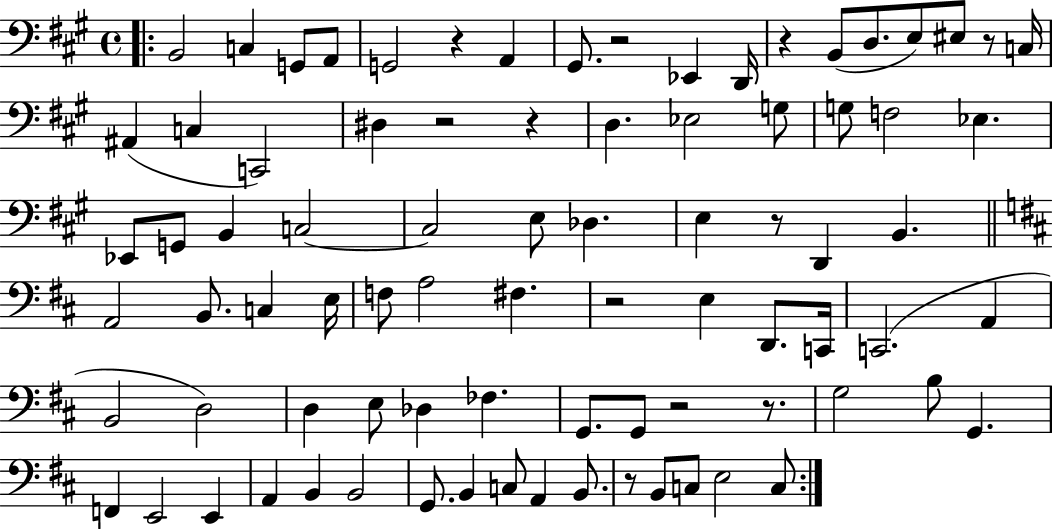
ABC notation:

X:1
T:
M:C
L:1/8
K:A clef=bass
|: B,,4 =C,2 =G,, A,, | =G,,4 z2 A,,2 | G,,3/2 z4 _E,,2 D,,/2 | z2 (B,, D,3/2 E,) ^E, z =C,/2 |
(^A,,2 =C,2 =C,,4) | ^D,2 z4 z2 | D,3 _E,4 =G, | =G, =F,4 _E,3 |
_E,, =G,, B,,2 =C,4- | =C,4 E, _D,3 | E,2 z D,,2 B,,3 ||
K:D clef=bass
A,,4 B,,3/2 =C,2 E,/2 | =F, A,4 ^F,3 | z4 E,2 D,,3/2 =C,,/2 | (=C,,6 A,,2 |
B,,4 D,4) | D,2 E, _D,2 _F,3 | G,,3/2 G,, z4 z3/2 | G,4 B, G,,3 |
=F,,2 E,,4 E,,2 | A,,2 B,,2 B,,4 | G,,3/2 B,,2 =C, A,,2 B,,3/2 | z B,, =C, E,4 =C, :|